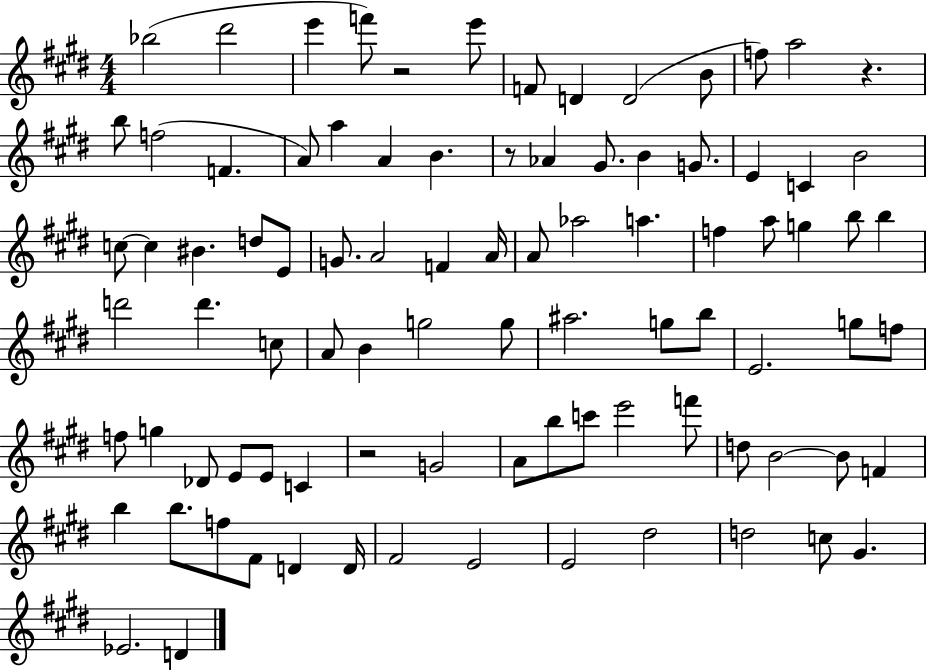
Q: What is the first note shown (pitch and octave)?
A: Bb5